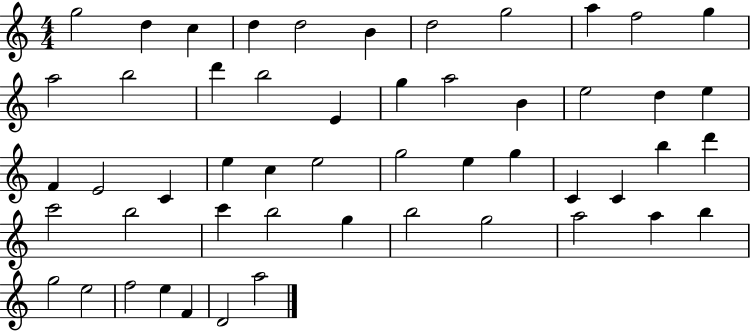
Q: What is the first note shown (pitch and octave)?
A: G5